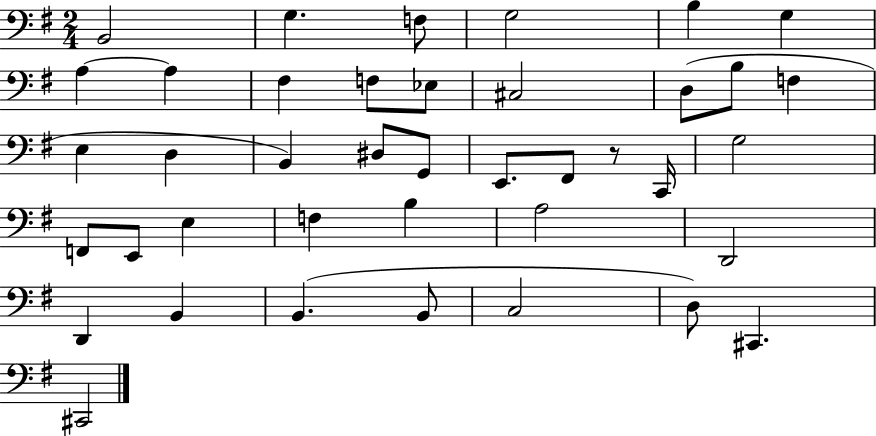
B2/h G3/q. F3/e G3/h B3/q G3/q A3/q A3/q F#3/q F3/e Eb3/e C#3/h D3/e B3/e F3/q E3/q D3/q B2/q D#3/e G2/e E2/e. F#2/e R/e C2/s G3/h F2/e E2/e E3/q F3/q B3/q A3/h D2/h D2/q B2/q B2/q. B2/e C3/h D3/e C#2/q. C#2/h